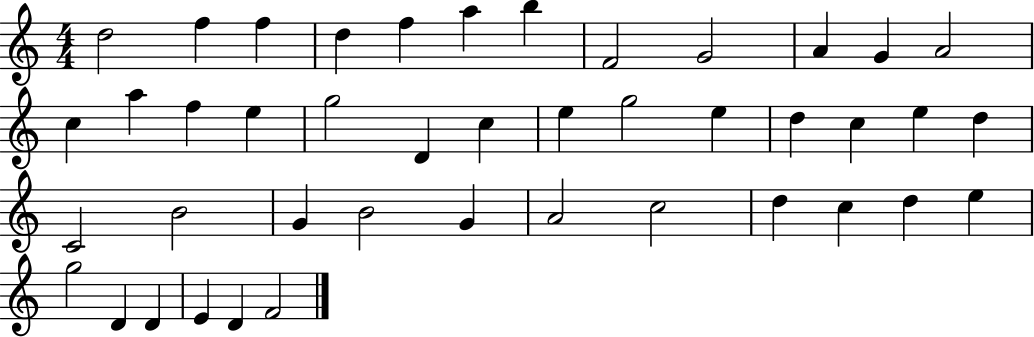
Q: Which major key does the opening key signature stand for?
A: C major